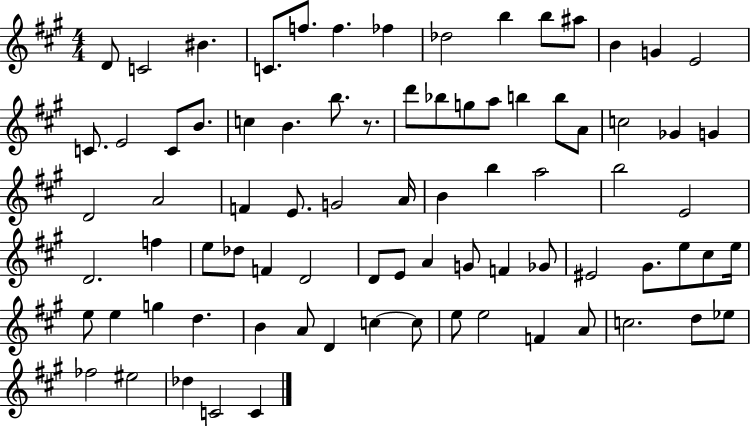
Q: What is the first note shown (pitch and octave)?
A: D4